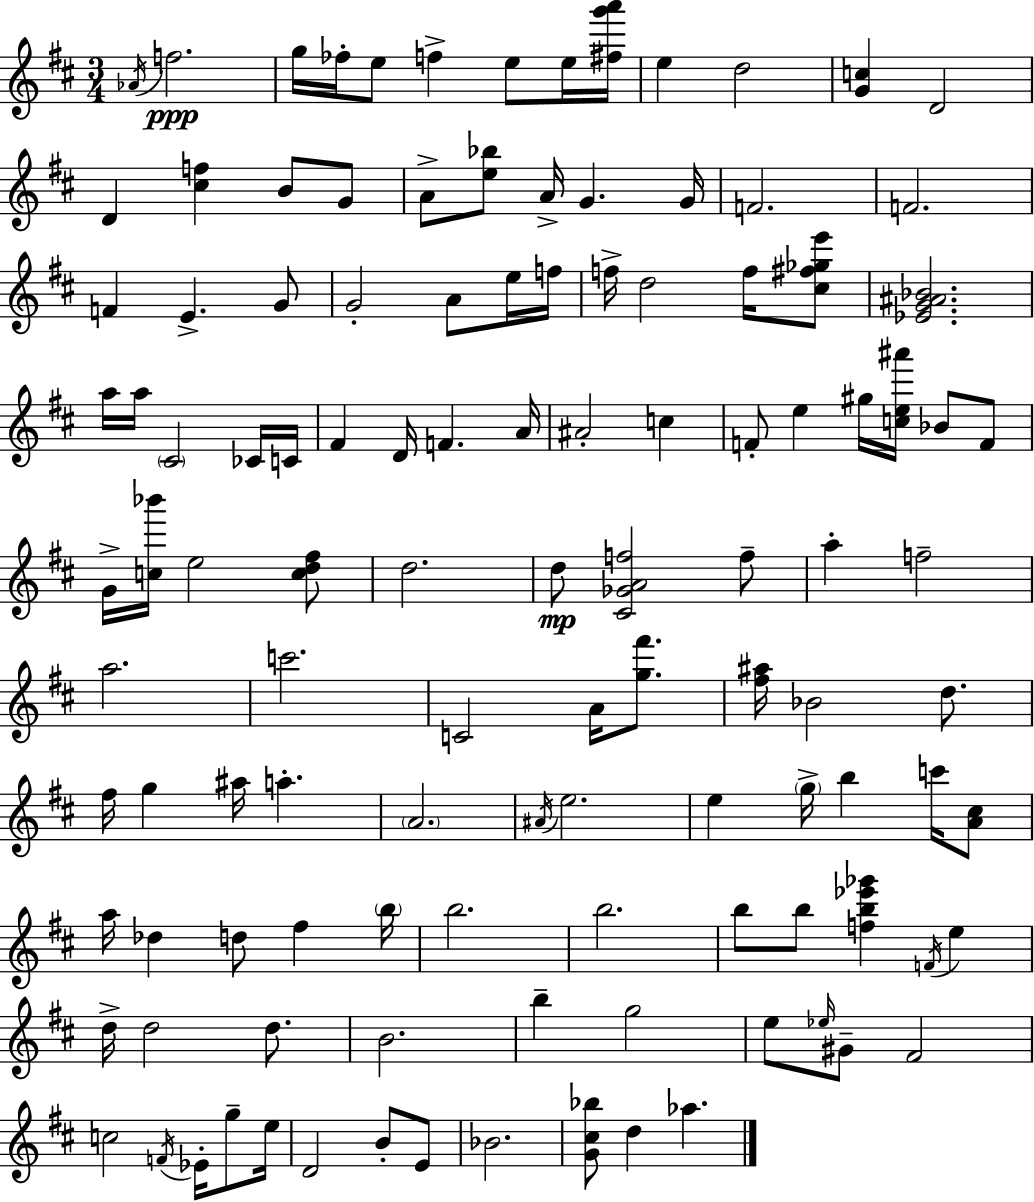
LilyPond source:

{
  \clef treble
  \numericTimeSignature
  \time 3/4
  \key d \major
  \acciaccatura { aes'16 }\ppp f''2. | g''16 fes''16-. e''8 f''4-> e''8 e''16 <fis'' g''' a'''>16 | e''4 d''2 | <g' c''>4 d'2 | \break d'4 <cis'' f''>4 b'8 g'8 | a'8-> <e'' bes''>8 a'16-> g'4. g'16 | f'2. | f'2. | \break f'4 e'4.-> g'8 | g'2-. a'8 e''16 f''16 | f''16-> d''2 f''16 <cis'' fis'' ges'' e'''>8 | <ees' g' ais' bes'>2. | \break a''16 a''16 \parenthesize cis'2 ces'16 c'16 | fis'4 d'16 f'4. a'16 | ais'2-. c''4 | f'8-. e''4 gis''16 <c'' e'' ais'''>16 bes'8 f'8 | \break g'16-> <c'' bes'''>16 e''2 <c'' d'' fis''>8 | d''2. | d''8\mp <cis' ges' a' f''>2 f''8-- | a''4-. f''2-- | \break a''2. | c'''2. | c'2 a'16 <g'' fis'''>8. | <fis'' ais''>16 bes'2 d''8. | \break fis''16 g''4 ais''16 a''4.-. | \parenthesize a'2. | \acciaccatura { ais'16 } e''2. | e''4 \parenthesize g''16-> b''4 c'''16 <a' cis''>8 | \break a''16 des''4 d''8 fis''4 \parenthesize b''16 | b''2. | b''2. | b''8 b''8 <f'' b'' ees''' ges'''>4 \acciaccatura { f'16 } e''4 | \break d''16-> d''2 d''8. | b'2. | b''4-- g''2 | e''8 \grace { ees''16 } gis'8-- fis'2 | \break c''2 \acciaccatura { f'16 } ees'16-. g''8-- e''16 | d'2 b'8-. e'8 | bes'2. | <g' cis'' bes''>8 d''4 aes''4. | \break \bar "|."
}